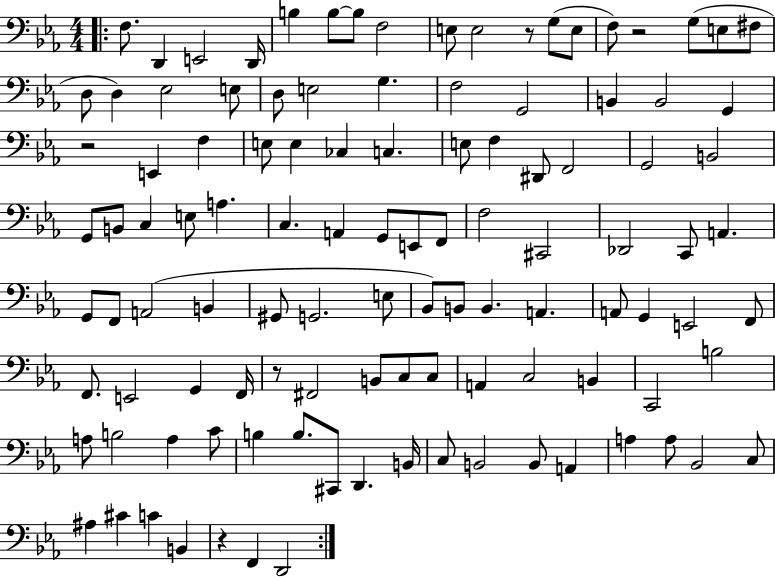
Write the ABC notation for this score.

X:1
T:
M:4/4
L:1/8
K:Eb clef=bass
|: F,3/2 D,,2 =E,,4 D,,/2 | =B,2 =B,- =B, F,4 | =E, =E,4 z (G, =E, | F,) z4 (G, =E, ^F, |
D, D,2) E,4 =E, | D, =E,4 G,3 | F,4 G,,4 | =B,,2 =B,,4 G,,2 |
z4 =E,,2 F,2 | =E, =E,2 _C,2 =C,3 | =E, F,2 ^D,, F,,4 | G,,4 =B,,4 |
G,, =B,, C,2 =E, =A,3 | C,3 =A,,2 G,, =E,, F,, | F,4 ^C,,4 | _D,,4 C,, =A,,3 |
G,, F,, (=A,,4 =B,,2 | ^G,, =G,,6 =E, | B,,) =B,, =B,,3 =A,,3 | =A,, G,,2 =E,,4 F,, |
F,,3/2 =E,,4 G,,2 F,,/2 | z ^F,,4 =B,, C, C, | =A,,2 C,4 =B,,2 | C,,4 =B,4 |
=A, =B,4 =A,2 C | =B,2 =B,3/2 ^C,, D,,3 =B,,/2 | C, =B,,4 =B,, =A,,2 | =A,2 =A, B,,4 C, |
^A,2 ^C2 =C2 =B,,2 | z2 F,,2 D,,4 :|